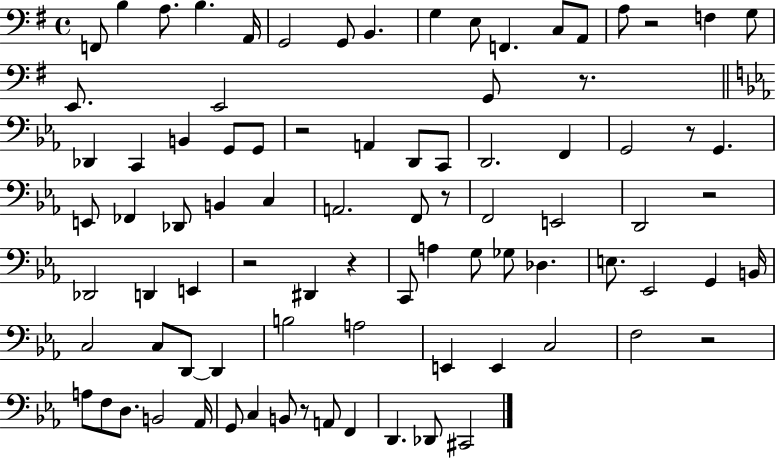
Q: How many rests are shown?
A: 10